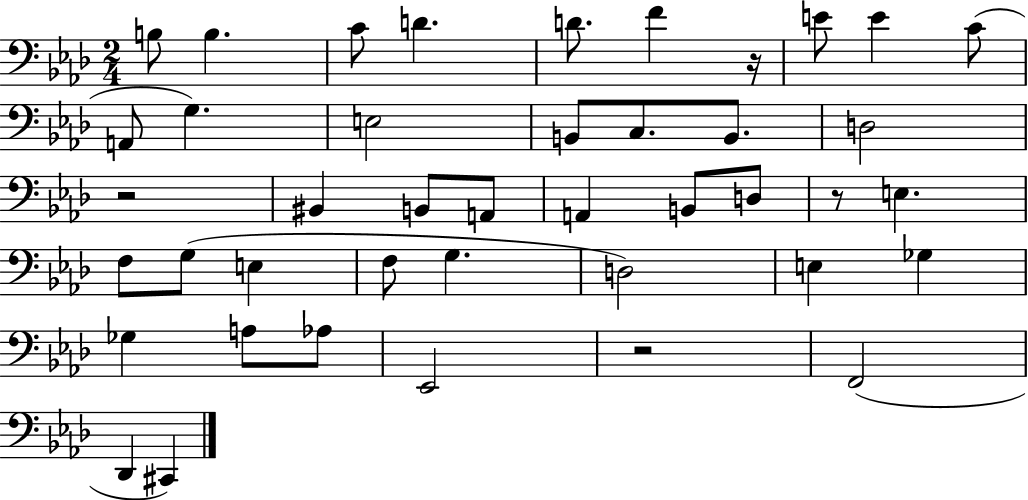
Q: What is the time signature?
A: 2/4